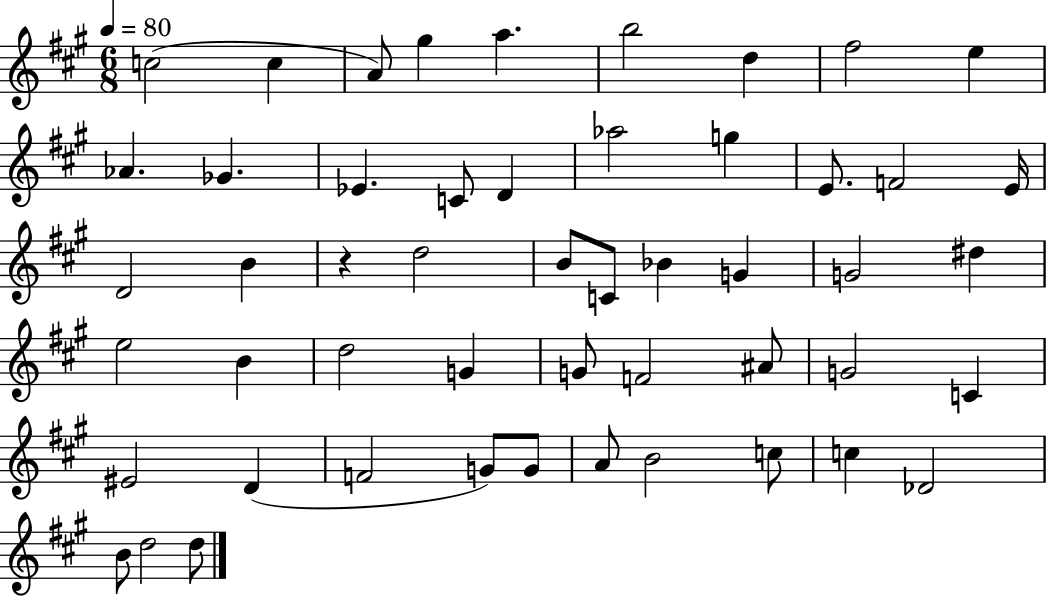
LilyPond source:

{
  \clef treble
  \numericTimeSignature
  \time 6/8
  \key a \major
  \tempo 4 = 80
  c''2( c''4 | a'8) gis''4 a''4. | b''2 d''4 | fis''2 e''4 | \break aes'4. ges'4. | ees'4. c'8 d'4 | aes''2 g''4 | e'8. f'2 e'16 | \break d'2 b'4 | r4 d''2 | b'8 c'8 bes'4 g'4 | g'2 dis''4 | \break e''2 b'4 | d''2 g'4 | g'8 f'2 ais'8 | g'2 c'4 | \break eis'2 d'4( | f'2 g'8) g'8 | a'8 b'2 c''8 | c''4 des'2 | \break b'8 d''2 d''8 | \bar "|."
}